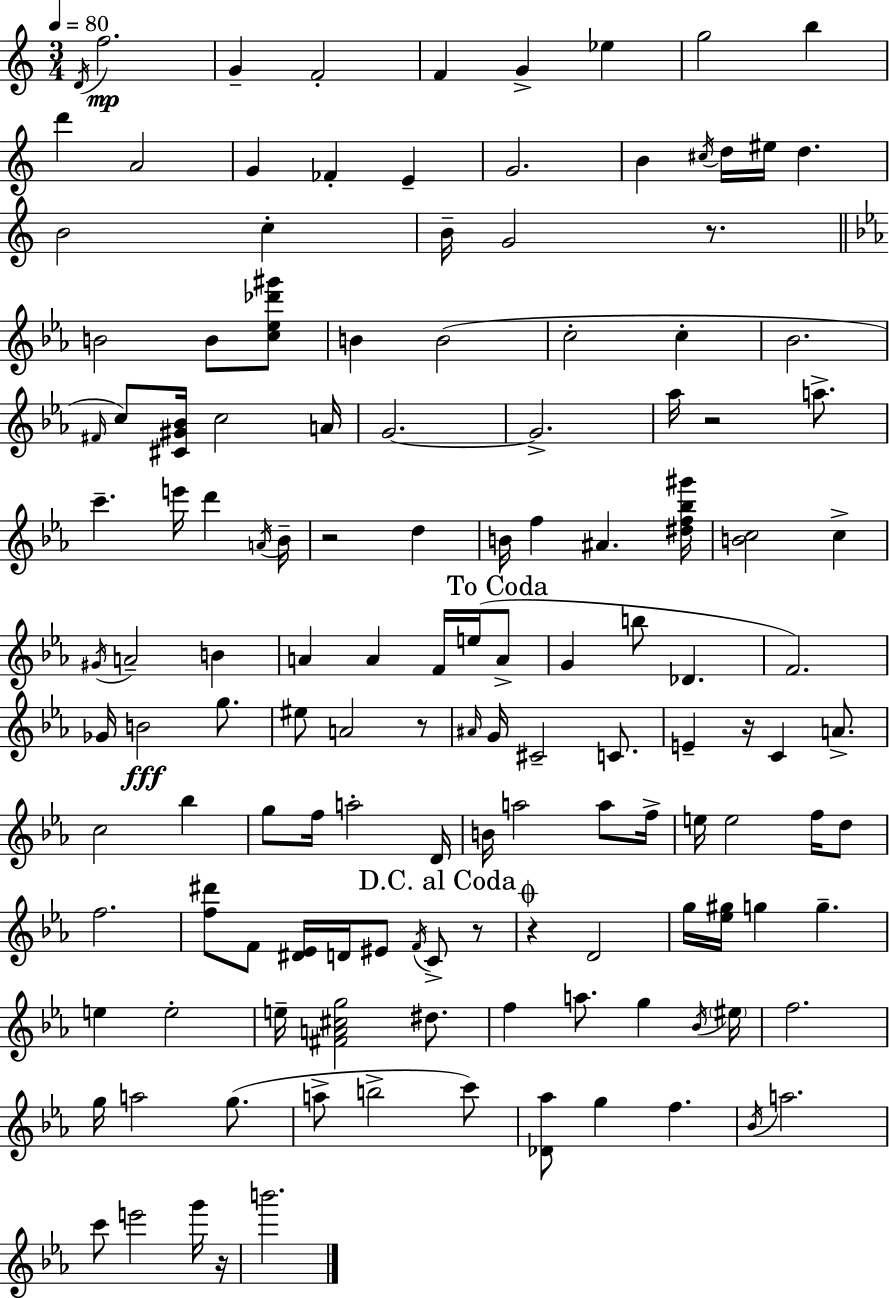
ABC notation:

X:1
T:
M:3/4
L:1/8
Q:1/4=80
K:Am
{/D/2} !mp!f6 | !tenuto!G2 .F4 | F2 !accent!G2 _e2 | g4 b2 |
d'2 A4 | G2 ._F2 !tenuto!E2 | G6 | B2 {/^c/2} d/2 ^e/2 d3 |
B4 .c2 | !tenuto!B/2 G4 z3/2 ||
K:Cm
=B4 =B [ce_d'^g'] | =B2 (=B4 | .c4 .c2 | B6 |
{^F/2} c) [^C^GB]/2 =c4 =A/2 | G6- | !accent!G6 | a/2 z4 !accent!=a3/2 |
!tenuto!c'3 =e'/2 d'2 {/=A/2} !tenuto!B/2 | z4 d2 | =B/2 f2 ^A3 [^df_b^g']/2 | [=Bc]4 !accent!c2 |
{/^G/2} !tenuto!=A4 =B2 | =A2 =A2 F/2 (=e/2 !accent!=A "^To Coda"| G2 =b _D3 | F6) |
_G/2 !fff!=B4 =g3/2 | ^e =A4 z | {^A/2} G/2 !tenuto!^C4 =C3/2 | !tenuto!=E2 z/2 C2 !accent!=A3/2 |
c4 b2 | g f/2 .=a4 D/2 | =B/2 =a4 =a !accent!f/2 | =e/2 =e4 f/2 d |
f6 | [f^d'] F [^DE]/2 =D/2 ^E {/F/2} !accent!C z "^D.C. al Coda"| !coda!z2 D4 | g/2 [e^g]/2 =g2 !tenuto!=g3 |
=e2 .=e4 | !tenuto!=e/2 [^F=A^cg]4 ^d3/2 | f2 =a3/2 g2 {/B/2} ^e/2 | f6 |
g/2 =a4 (g3/2 | !accent!=a !accent!=b4 c') | [_Da] g2 f3 | {/B/2} =a6 |
c' =e'4 g'/2 z/2 | =b'6 |]